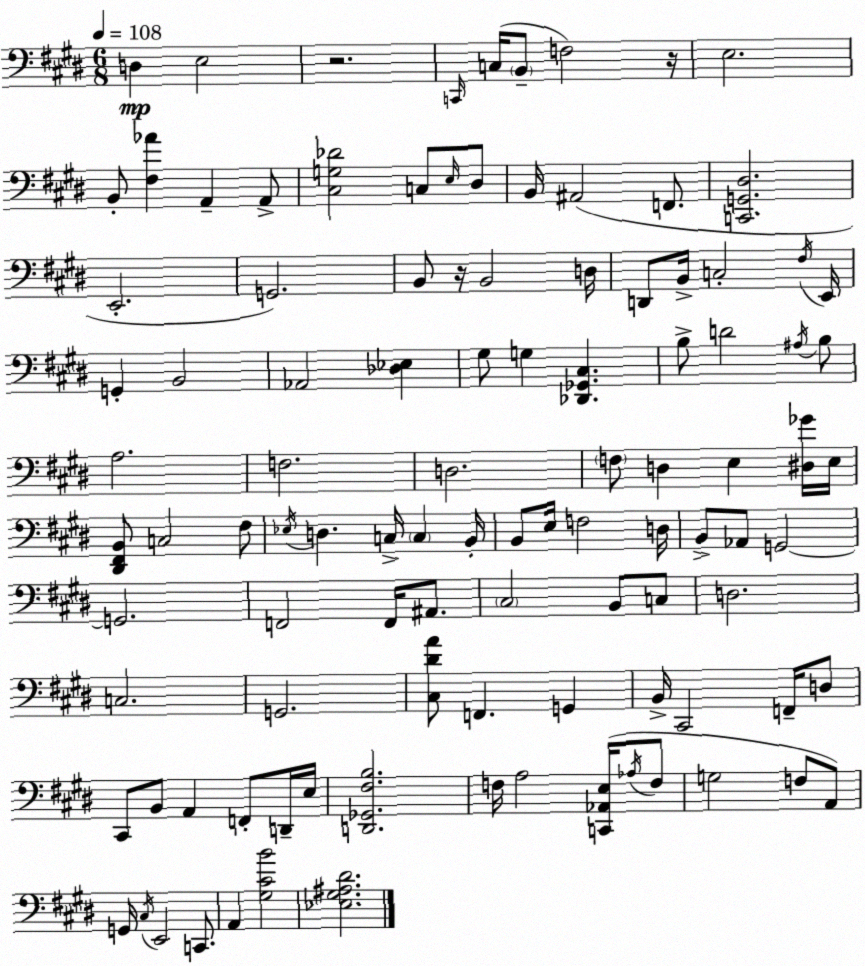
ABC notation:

X:1
T:
M:6/8
L:1/8
Q:1/4=108
K:E clef=bass
!mp!=D,2 E,4 | z6 | {=C,,/2} (=C,/2 !tenuto!B,, =F,4) z/2 | E,6 |
.B,, [F,_A]2 !tenuto!=A,,2 !accent!=A,, | [C,=G,_D]4 =C, {E,/2} ^D, | B,,/2 (^A,,4 =F,,3/2 | [=C,,=G,,D,]6 |
.E,,6 | =G,,6) | B,, z/2 B,,4 =D,/2 | =D,, !accent!B,,/2 .=C,4 {/F,/2} E,,/2 |
.=G,,2 B,,4 | _A,,4 [_D,_E,]2 | G, =G,2 [_D,,_G,,C,]3 | !accent!B, =D4 {/^A,/2} B, |
A,6 | =F,6 | =D,6 | =F, =D,2 E,2 [^D,_G]/2 E,/2 |
[D,,F,,B,,] =C,4 F, | {/_E,/2} =D,3 !accent!=C,/2 =C,2 .B,,/2 | B,, E,/2 =F,4 =D,/2 | !accent!B,, _A,, =G,,4- |
=G,,6 | =F,,4 =F,,/2 ^A,,3/2 | C,4 B,, =C, | =D,6 |
=C,6 | =G,,6 | [C,DA] =F,,3 =G,,2 | !accent!B,,/2 C,,4 !tenuto!=F,,/2 =D, |
C,, B,, A,,2 .=F,, !tenuto!=D,,/2 E,/2 | [=D,,_G,,F,B,]6 | =F,/2 A,4 ([=C,,_A,,E,]/2 {/_A,/2} =F, | =G,4 =F, A,,) |
=G,,/2 {/C,/2} E,,4 =C,,3/2 | A,,2 [G,CB]4 | [_E,G,^A,D]6 |]